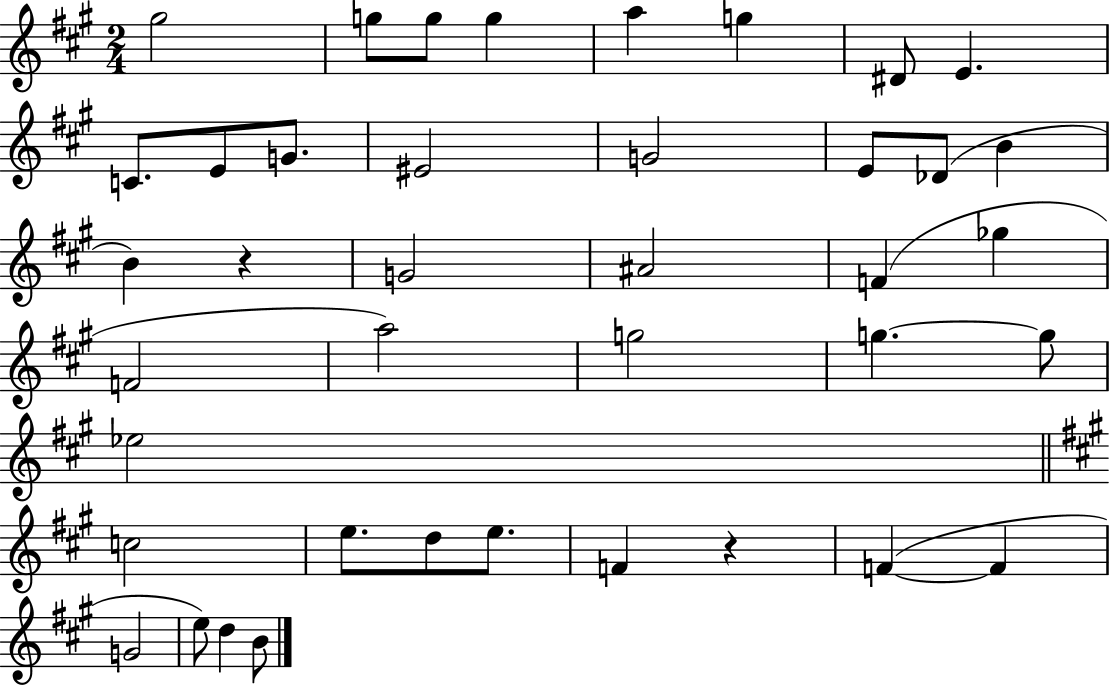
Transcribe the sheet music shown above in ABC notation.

X:1
T:
M:2/4
L:1/8
K:A
g4 | =g =g =g2 | a2 =g2 | ^D E3 |
=C3/2 E =G3/2 | ^E4 | =G4 | E (_D B2 |
B2) z2 | =G4 | ^A4 | (=F2 _g2 |
=F4 | a4) | =g4 | =g3- =g |
_e4 ||
K:A
=c4 | e3/2 d e3/2 | =F2 z2 | (=F2- =F2 |
=G4 | e) d2 B |]